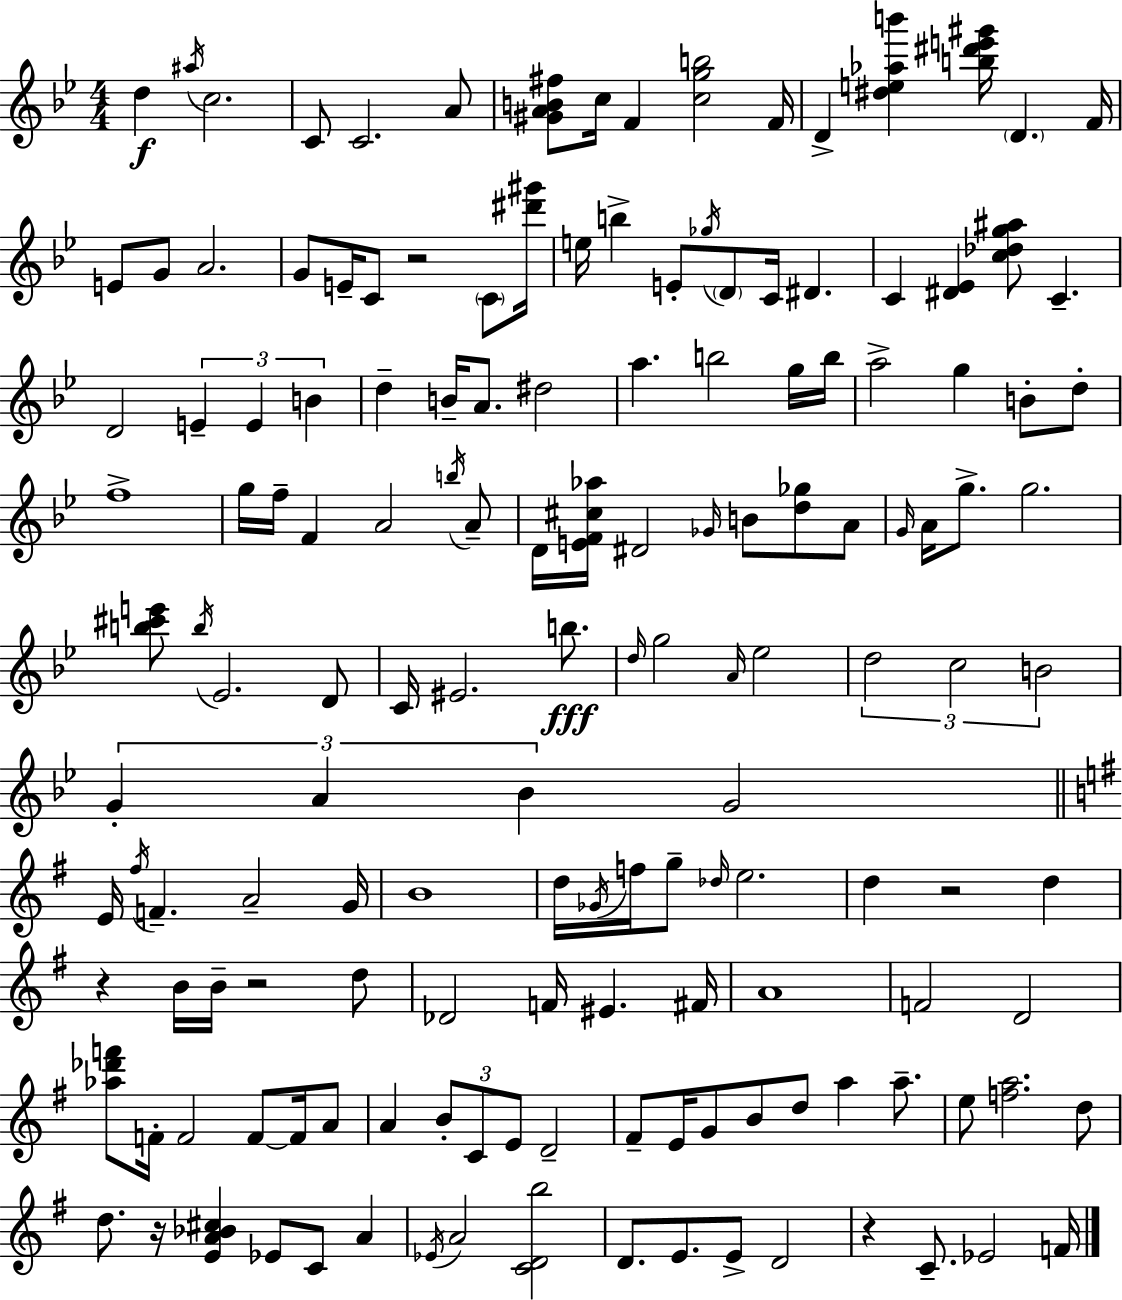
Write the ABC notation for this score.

X:1
T:
M:4/4
L:1/8
K:Gm
!f!d2 {/^a/2} c6 | C C6 A | [^GA=B^f] c/2 =F2 [c=g=b]4 =F/2 | !accent!D2 [^d=e_a=b']2 [=b^d'=e'^g']/2 =D3 F/2 |
=E G A6 | G !tenuto!=E/2 C z4 C [^d'^g']/2 | =e/2 !accent!=b2 .=E {/_g/2} D C/2 ^D3 | C2 [^DE]2 [c_dg^a] !tenuto!C3 |
D4 (3!tenuto!=E2 =E2 =B2 | !tenuto!d2 !tenuto!=B/2 A3/2 ^d4 | a3 =b4 g/2 =b/2 | !accent!a4 g2 .=B .d |
!accent!f8 | g/2 !tenuto!f/2 F2 A4 {/=b/2} !tenuto!A | D/2 [=EF^c_a]/2 ^D4 {_G/2} =B [=d_g] =A | {G/2} A/2 !accent!g3/2 g6 |
[=b^c'=e'] {/=b/2} _E6 D | C/2 ^E6 !fff!=b3/2 | {d/2} g4 {A/2} e4 | (3d4 c4 =B4 |
(3.G2 A2 B2 G4 ||
K:Em
E/2 {/f/2} !tenuto!=F3 !tenuto!A4 G/2 | B8 | d/2 {/_G/2} =f/2 !tenuto!=g {_d/2} e6 | d2 z4 d2 |
z2 B/2 !tenuto!B/2 z4 d | _D4 =F/2 ^E3 ^F/2 | A8 | =F4 D4 |
[_a_d'=f'] .=F/2 =F4 =F- =F/2 =A | A2 (3.B C E !tenuto!D4 | !tenuto!F E/2 G B d a2 !tenuto!a3/2 | e [=fa]6 d |
d3/2 z/2 [EA_B^c]2 _E =C A2 | {/_E/2} A4 [CDb]4 | D3/2 E3/2 !accent!E D4 | z2 !tenuto!C3/2 _E4 =F/2 |]